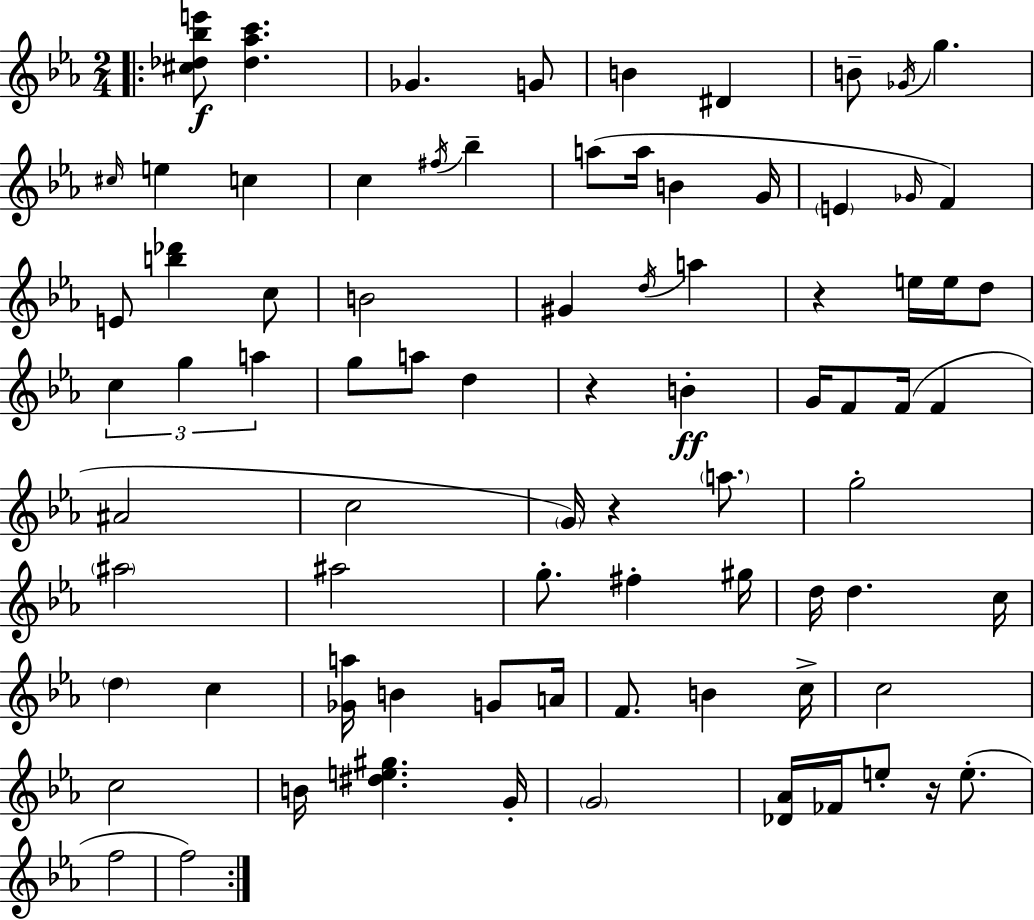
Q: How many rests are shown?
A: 4